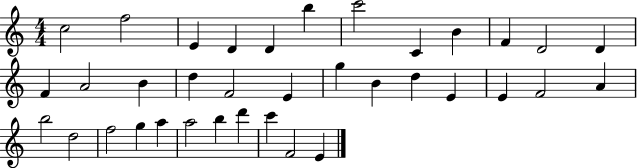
C5/h F5/h E4/q D4/q D4/q B5/q C6/h C4/q B4/q F4/q D4/h D4/q F4/q A4/h B4/q D5/q F4/h E4/q G5/q B4/q D5/q E4/q E4/q F4/h A4/q B5/h D5/h F5/h G5/q A5/q A5/h B5/q D6/q C6/q F4/h E4/q